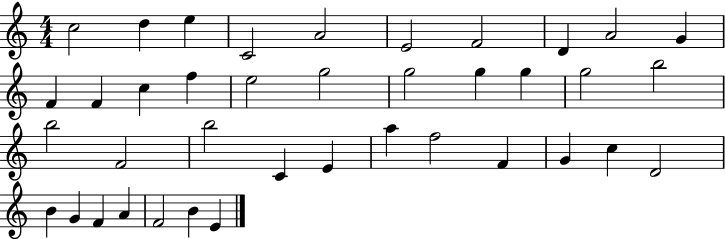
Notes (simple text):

C5/h D5/q E5/q C4/h A4/h E4/h F4/h D4/q A4/h G4/q F4/q F4/q C5/q F5/q E5/h G5/h G5/h G5/q G5/q G5/h B5/h B5/h F4/h B5/h C4/q E4/q A5/q F5/h F4/q G4/q C5/q D4/h B4/q G4/q F4/q A4/q F4/h B4/q E4/q